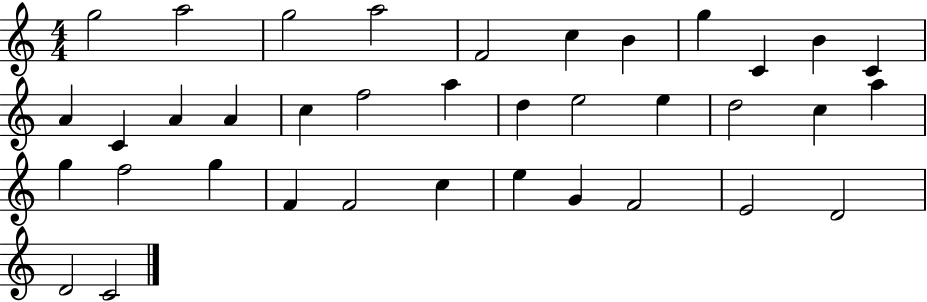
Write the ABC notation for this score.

X:1
T:
M:4/4
L:1/8
K:C
g4 a4 | g4 a4 | F4 c2 B2 | g2 C2 B2 C2 |
A2 C2 A2 A2 | c2 f4 a2 | d2 e4 e2 | d4 c2 a2 |
g2 f4 g2 | F2 F4 c2 | e2 G2 F4 | E4 D4 |
D4 C4 |]